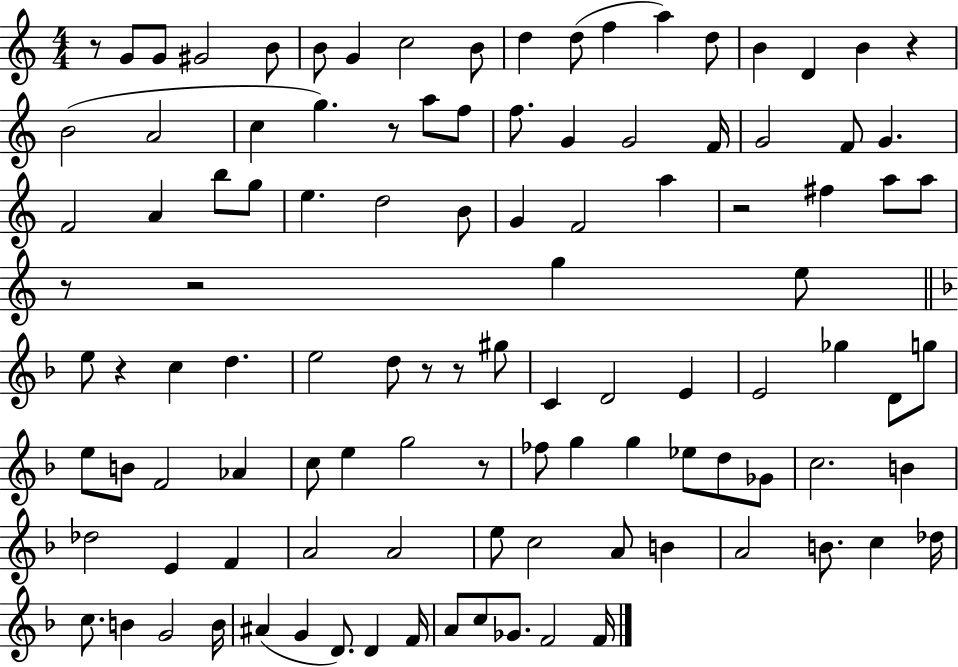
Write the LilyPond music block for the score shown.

{
  \clef treble
  \numericTimeSignature
  \time 4/4
  \key c \major
  r8 g'8 g'8 gis'2 b'8 | b'8 g'4 c''2 b'8 | d''4 d''8( f''4 a''4) d''8 | b'4 d'4 b'4 r4 | \break b'2( a'2 | c''4 g''4.) r8 a''8 f''8 | f''8. g'4 g'2 f'16 | g'2 f'8 g'4. | \break f'2 a'4 b''8 g''8 | e''4. d''2 b'8 | g'4 f'2 a''4 | r2 fis''4 a''8 a''8 | \break r8 r2 g''4 e''8 | \bar "||" \break \key f \major e''8 r4 c''4 d''4. | e''2 d''8 r8 r8 gis''8 | c'4 d'2 e'4 | e'2 ges''4 d'8 g''8 | \break e''8 b'8 f'2 aes'4 | c''8 e''4 g''2 r8 | fes''8 g''4 g''4 ees''8 d''8 ges'8 | c''2. b'4 | \break des''2 e'4 f'4 | a'2 a'2 | e''8 c''2 a'8 b'4 | a'2 b'8. c''4 des''16 | \break c''8. b'4 g'2 b'16 | ais'4( g'4 d'8.) d'4 f'16 | a'8 c''8 ges'8. f'2 f'16 | \bar "|."
}